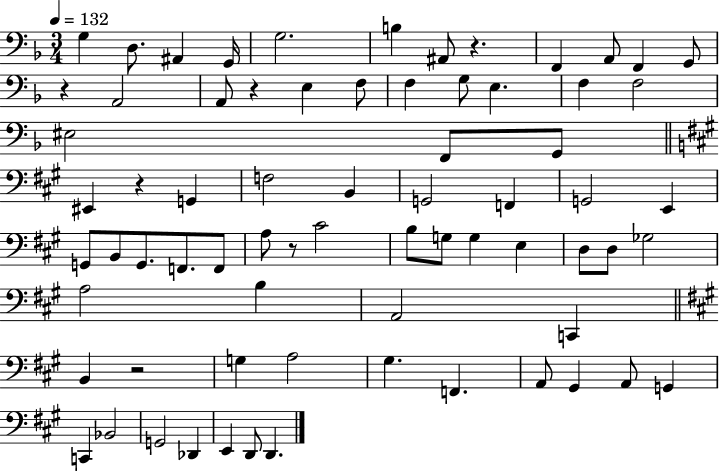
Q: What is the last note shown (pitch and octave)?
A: D2